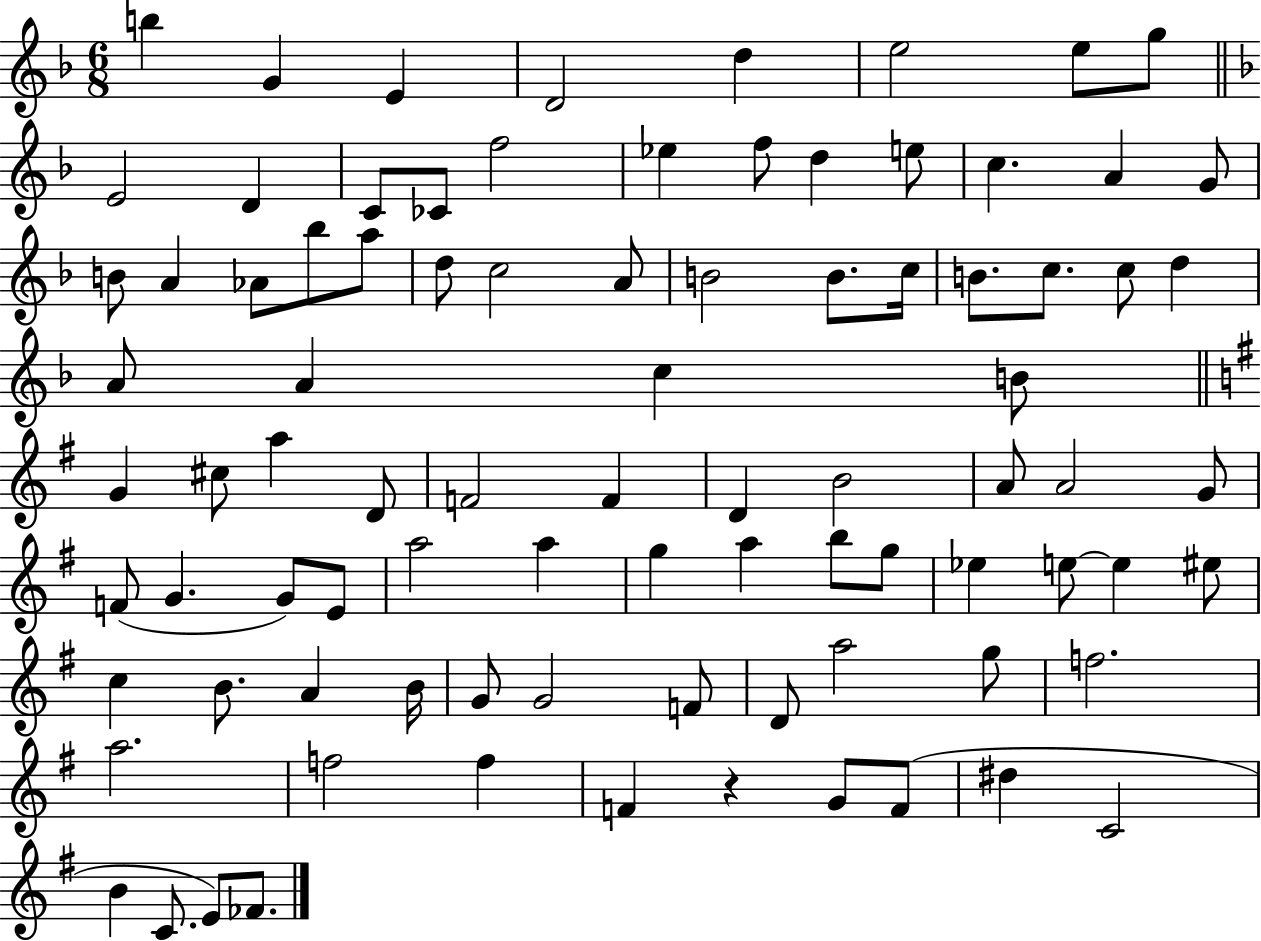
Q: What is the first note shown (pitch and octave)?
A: B5